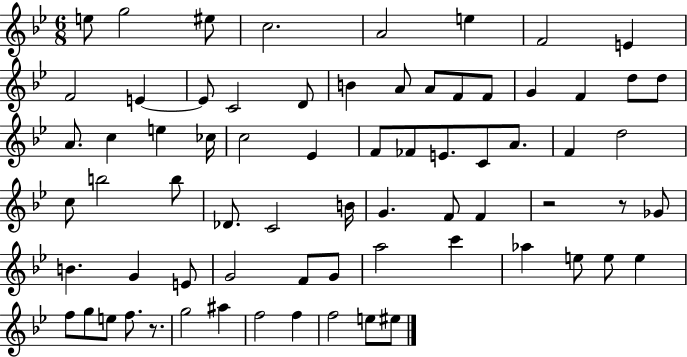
{
  \clef treble
  \numericTimeSignature
  \time 6/8
  \key bes \major
  e''8 g''2 eis''8 | c''2. | a'2 e''4 | f'2 e'4 | \break f'2 e'4~ | e'8 c'2 d'8 | b'4 a'8 a'8 f'8 f'8 | g'4 f'4 d''8 d''8 | \break a'8. c''4 e''4 ces''16 | c''2 ees'4 | f'8 fes'8 e'8. c'8 a'8. | f'4 d''2 | \break c''8 b''2 b''8 | des'8. c'2 b'16 | g'4. f'8 f'4 | r2 r8 ges'8 | \break b'4. g'4 e'8 | g'2 f'8 g'8 | a''2 c'''4 | aes''4 e''8 e''8 e''4 | \break f''8 g''8 e''8 f''8. r8. | g''2 ais''4 | f''2 f''4 | f''2 e''8 eis''8 | \break \bar "|."
}